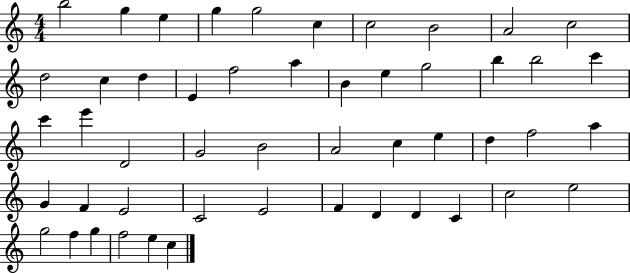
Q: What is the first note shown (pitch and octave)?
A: B5